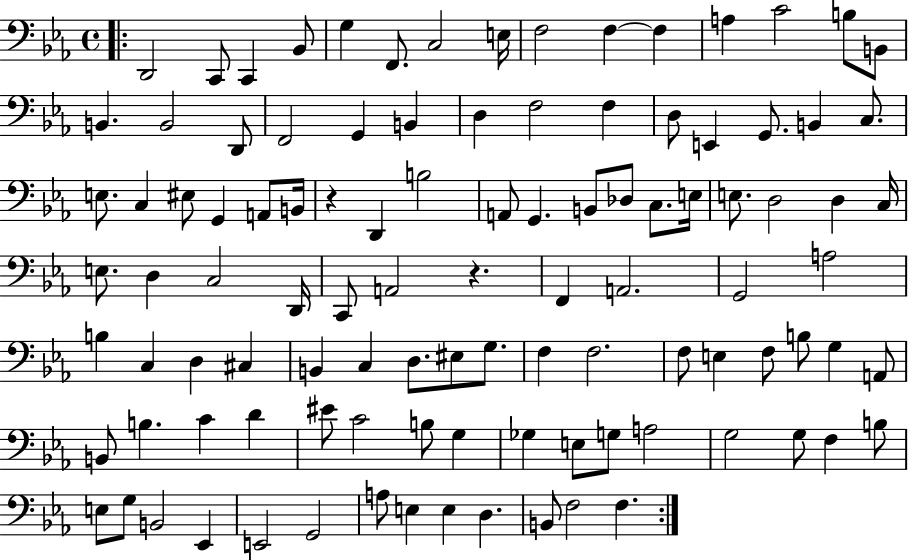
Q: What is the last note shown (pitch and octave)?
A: F3